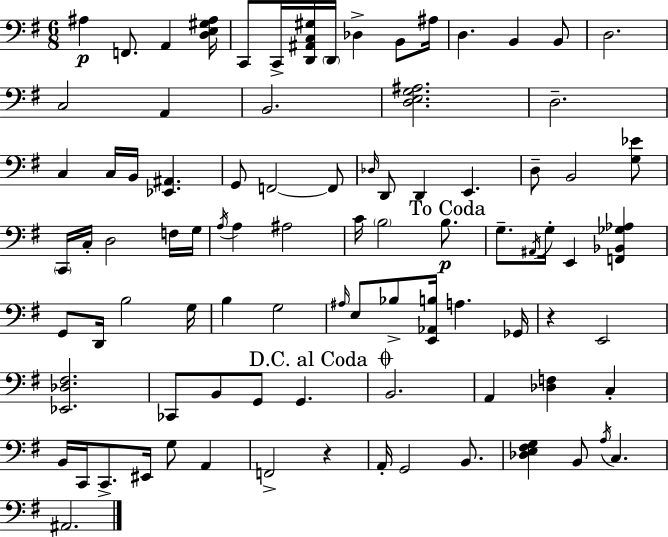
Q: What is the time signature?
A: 6/8